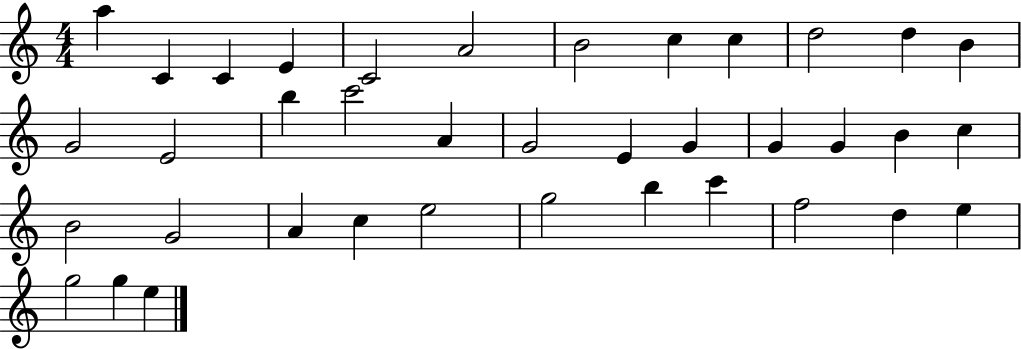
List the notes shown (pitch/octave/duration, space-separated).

A5/q C4/q C4/q E4/q C4/h A4/h B4/h C5/q C5/q D5/h D5/q B4/q G4/h E4/h B5/q C6/h A4/q G4/h E4/q G4/q G4/q G4/q B4/q C5/q B4/h G4/h A4/q C5/q E5/h G5/h B5/q C6/q F5/h D5/q E5/q G5/h G5/q E5/q